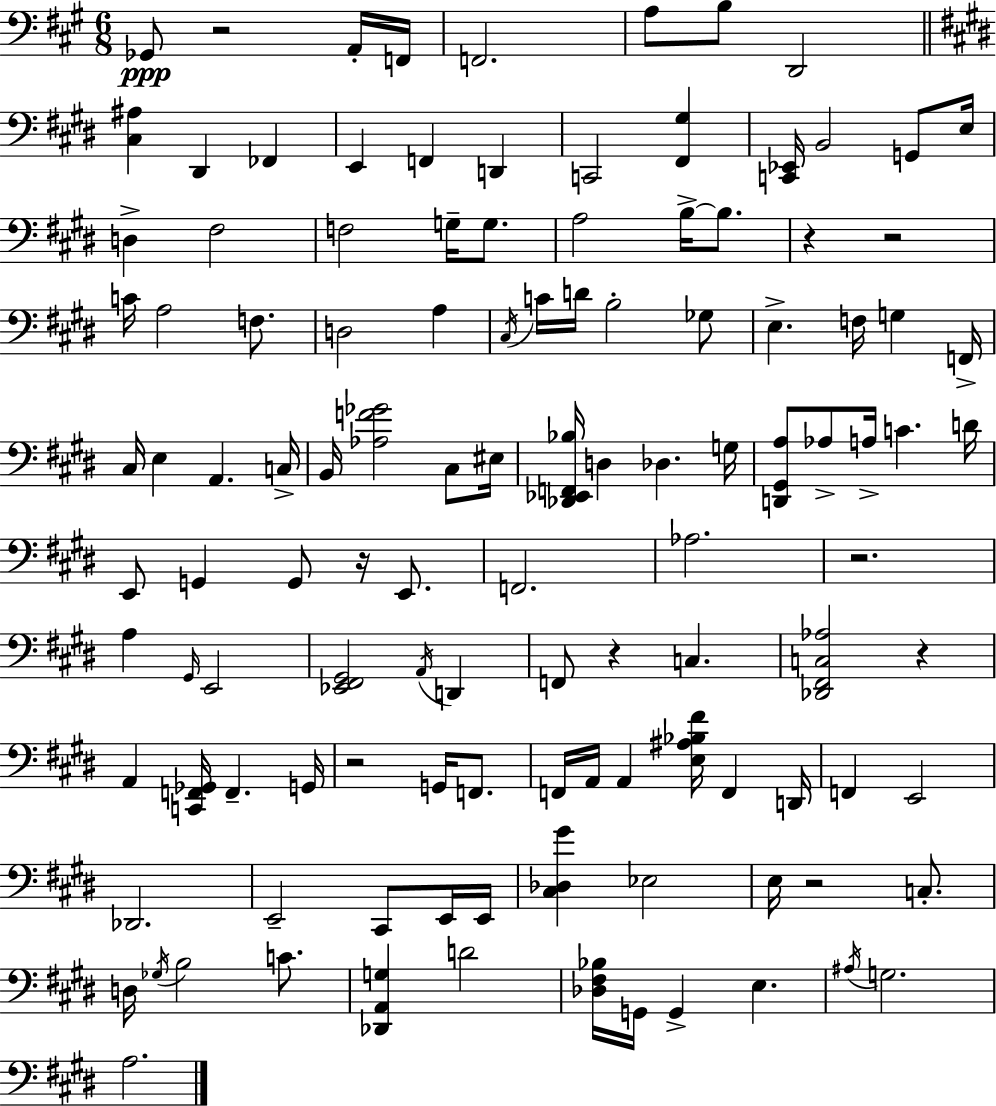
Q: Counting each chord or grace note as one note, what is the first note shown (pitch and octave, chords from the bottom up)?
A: Gb2